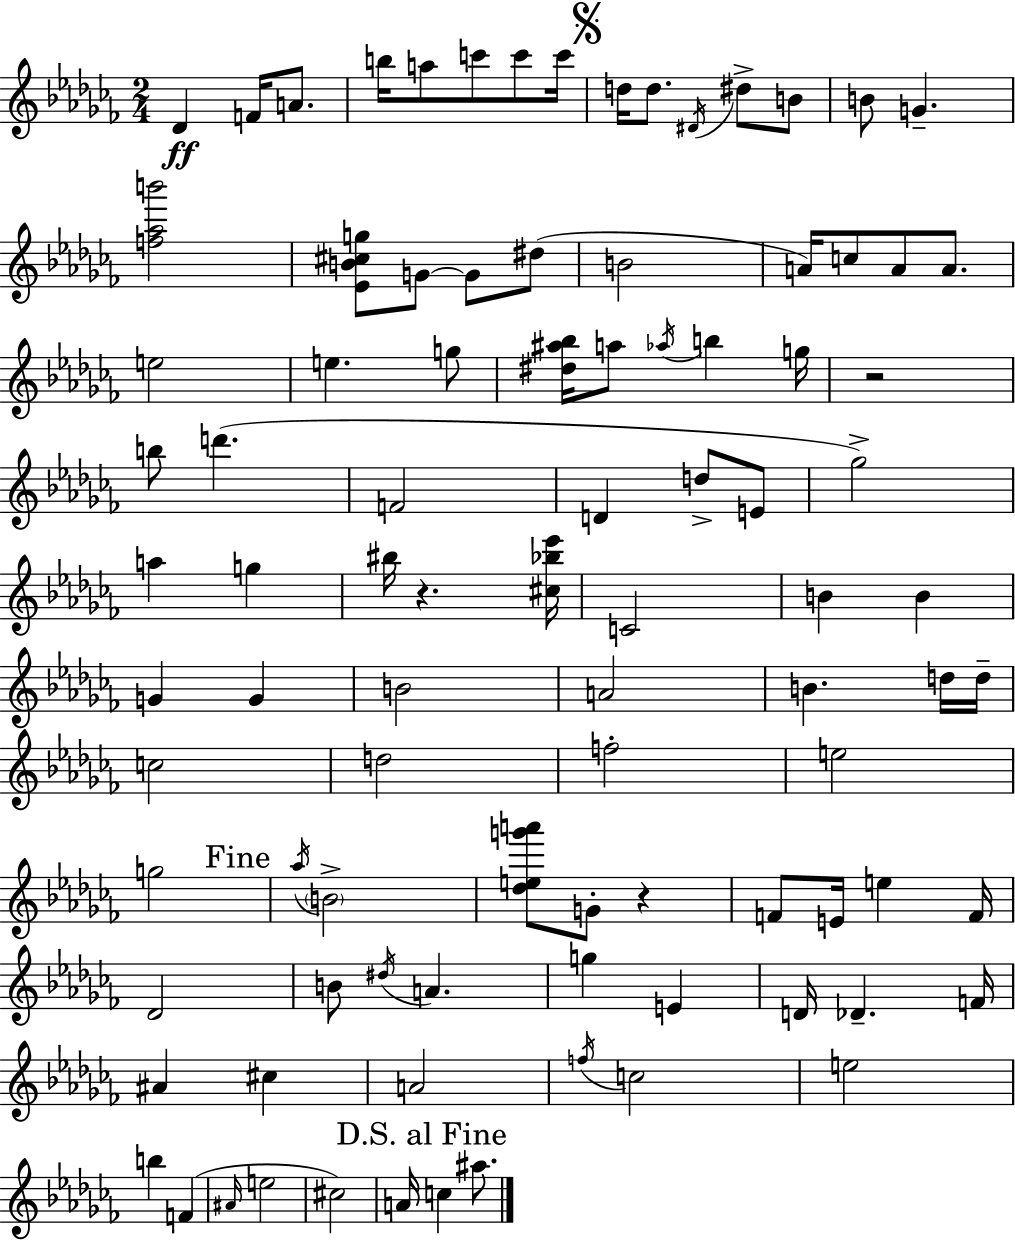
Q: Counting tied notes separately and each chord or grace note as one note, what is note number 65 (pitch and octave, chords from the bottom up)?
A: E4